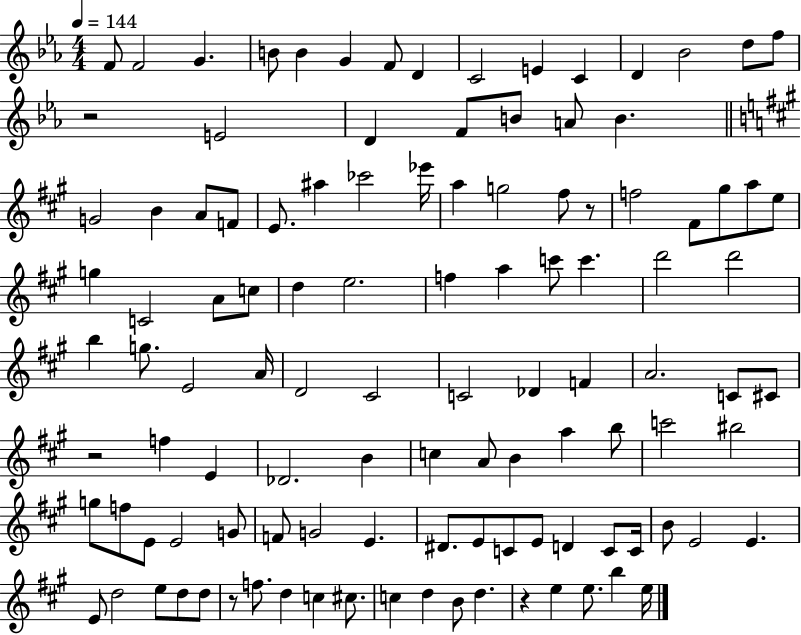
F4/e F4/h G4/q. B4/e B4/q G4/q F4/e D4/q C4/h E4/q C4/q D4/q Bb4/h D5/e F5/e R/h E4/h D4/q F4/e B4/e A4/e B4/q. G4/h B4/q A4/e F4/e E4/e. A#5/q Cb6/h Eb6/s A5/q G5/h F#5/e R/e F5/h F#4/e G#5/e A5/e E5/e G5/q C4/h A4/e C5/e D5/q E5/h. F5/q A5/q C6/e C6/q. D6/h D6/h B5/q G5/e. E4/h A4/s D4/h C#4/h C4/h Db4/q F4/q A4/h. C4/e C#4/e R/h F5/q E4/q Db4/h. B4/q C5/q A4/e B4/q A5/q B5/e C6/h B#5/h G5/e F5/e E4/e E4/h G4/e F4/e G4/h E4/q. D#4/e. E4/e C4/e E4/e D4/q C4/e C4/s B4/e E4/h E4/q. E4/e D5/h E5/e D5/e D5/e R/e F5/e. D5/q C5/q C#5/e. C5/q D5/q B4/e D5/q. R/q E5/q E5/e. B5/q E5/s